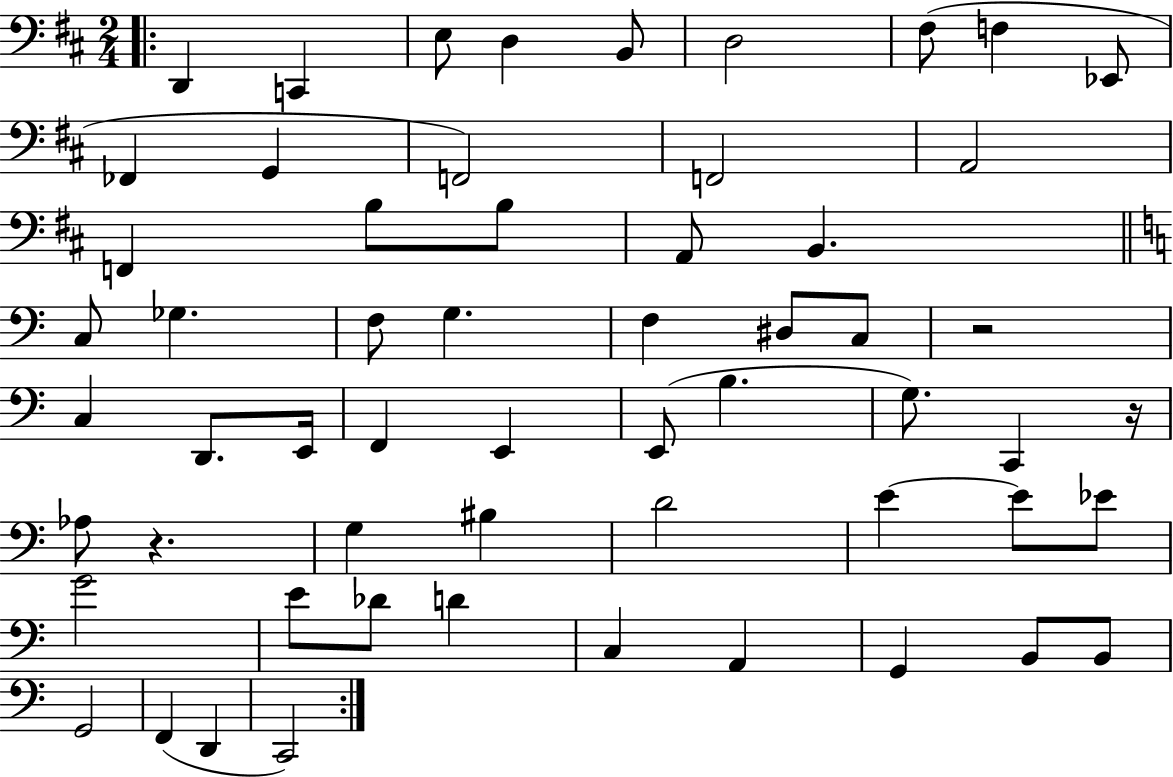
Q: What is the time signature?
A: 2/4